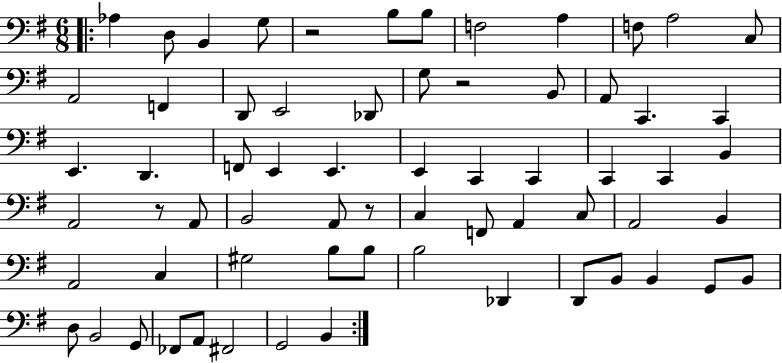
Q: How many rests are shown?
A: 4